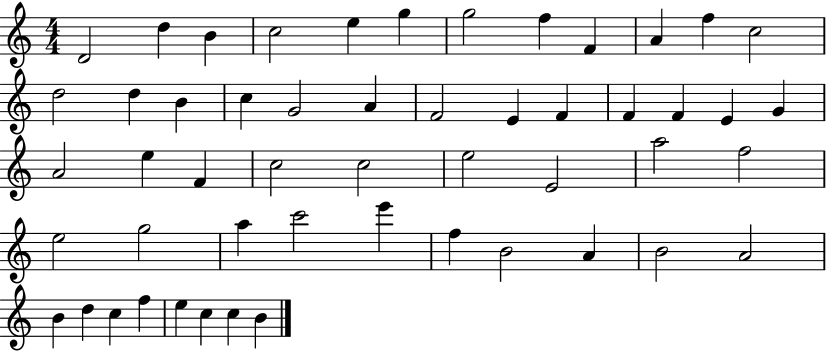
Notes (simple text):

D4/h D5/q B4/q C5/h E5/q G5/q G5/h F5/q F4/q A4/q F5/q C5/h D5/h D5/q B4/q C5/q G4/h A4/q F4/h E4/q F4/q F4/q F4/q E4/q G4/q A4/h E5/q F4/q C5/h C5/h E5/h E4/h A5/h F5/h E5/h G5/h A5/q C6/h E6/q F5/q B4/h A4/q B4/h A4/h B4/q D5/q C5/q F5/q E5/q C5/q C5/q B4/q